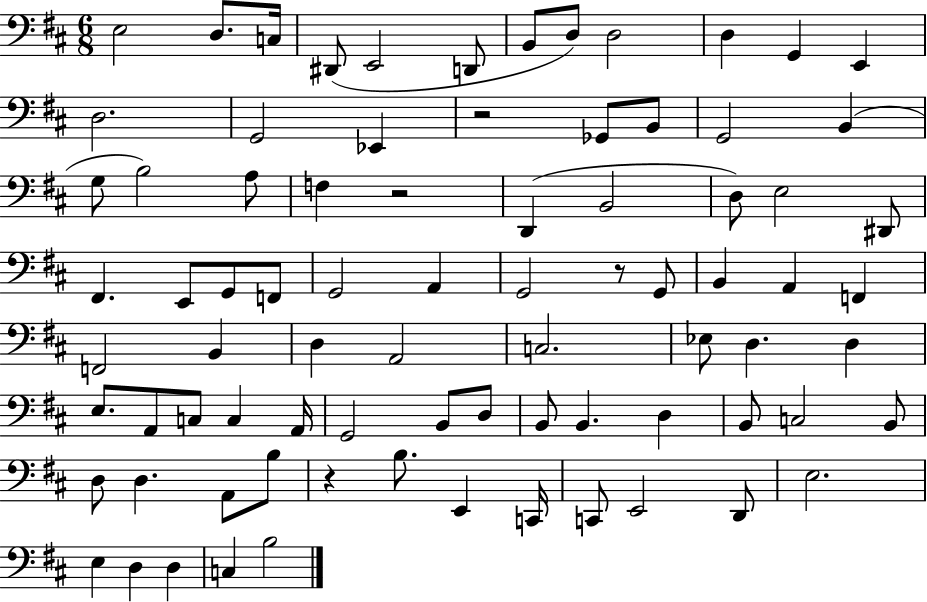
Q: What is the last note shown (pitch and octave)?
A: B3